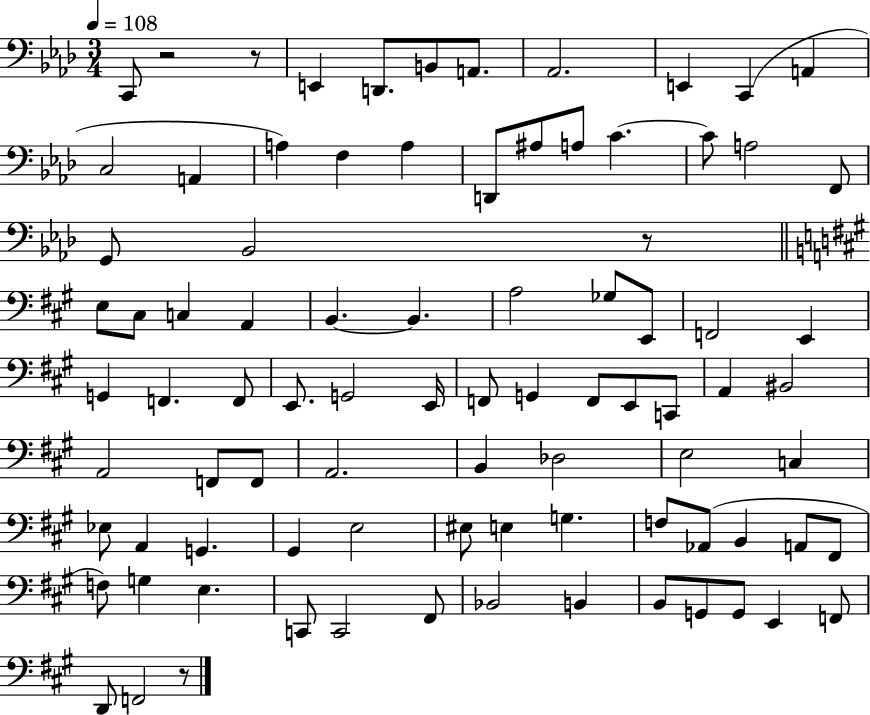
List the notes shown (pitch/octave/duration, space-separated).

C2/e R/h R/e E2/q D2/e. B2/e A2/e. Ab2/h. E2/q C2/q A2/q C3/h A2/q A3/q F3/q A3/q D2/e A#3/e A3/e C4/q. C4/e A3/h F2/e G2/e Bb2/h R/e E3/e C#3/e C3/q A2/q B2/q. B2/q. A3/h Gb3/e E2/e F2/h E2/q G2/q F2/q. F2/e E2/e. G2/h E2/s F2/e G2/q F2/e E2/e C2/e A2/q B#2/h A2/h F2/e F2/e A2/h. B2/q Db3/h E3/h C3/q Eb3/e A2/q G2/q. G#2/q E3/h E#3/e E3/q G3/q. F3/e Ab2/e B2/q A2/e F#2/e F3/e G3/q E3/q. C2/e C2/h F#2/e Bb2/h B2/q B2/e G2/e G2/e E2/q F2/e D2/e F2/h R/e